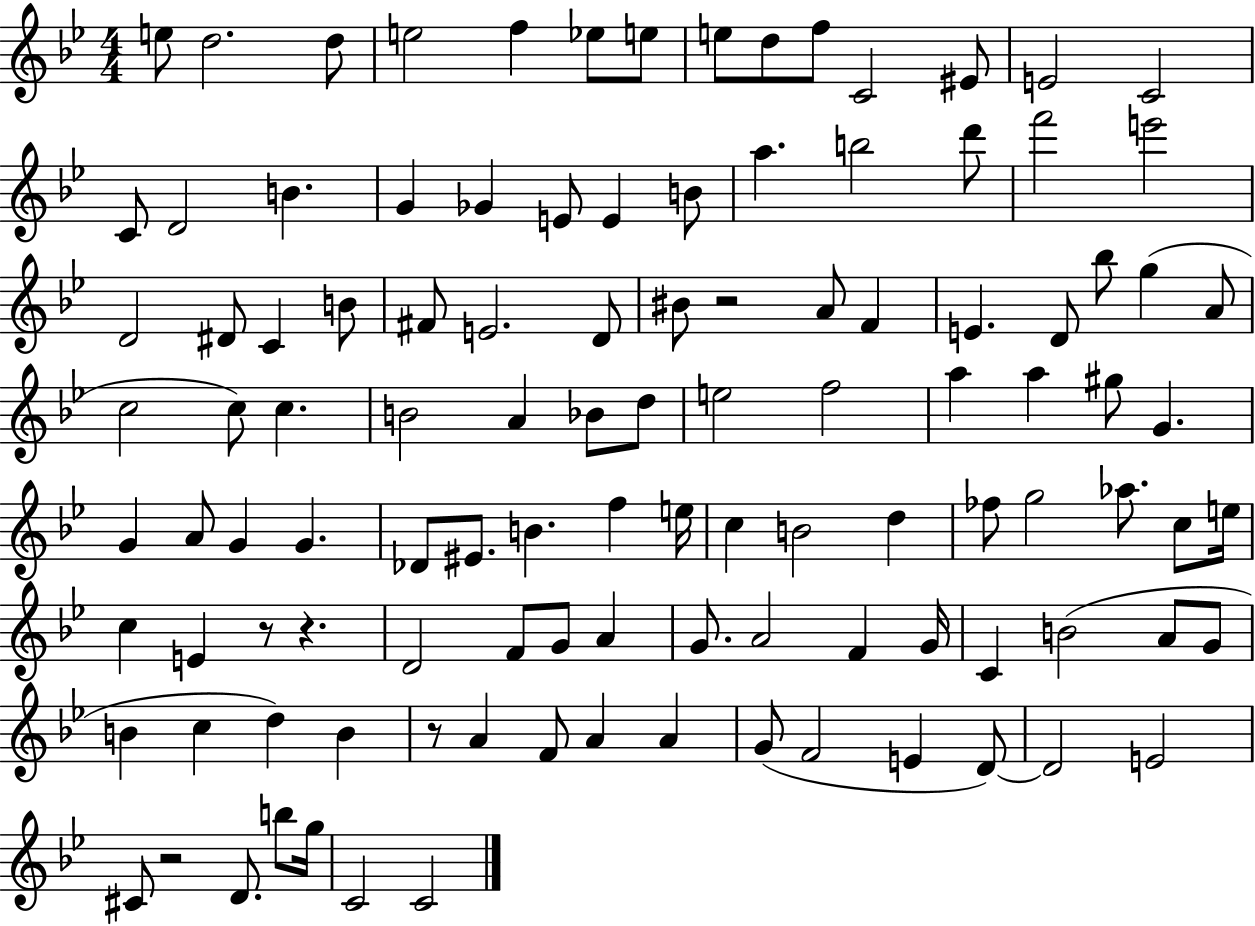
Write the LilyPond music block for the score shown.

{
  \clef treble
  \numericTimeSignature
  \time 4/4
  \key bes \major
  e''8 d''2. d''8 | e''2 f''4 ees''8 e''8 | e''8 d''8 f''8 c'2 eis'8 | e'2 c'2 | \break c'8 d'2 b'4. | g'4 ges'4 e'8 e'4 b'8 | a''4. b''2 d'''8 | f'''2 e'''2 | \break d'2 dis'8 c'4 b'8 | fis'8 e'2. d'8 | bis'8 r2 a'8 f'4 | e'4. d'8 bes''8 g''4( a'8 | \break c''2 c''8) c''4. | b'2 a'4 bes'8 d''8 | e''2 f''2 | a''4 a''4 gis''8 g'4. | \break g'4 a'8 g'4 g'4. | des'8 eis'8. b'4. f''4 e''16 | c''4 b'2 d''4 | fes''8 g''2 aes''8. c''8 e''16 | \break c''4 e'4 r8 r4. | d'2 f'8 g'8 a'4 | g'8. a'2 f'4 g'16 | c'4 b'2( a'8 g'8 | \break b'4 c''4 d''4) b'4 | r8 a'4 f'8 a'4 a'4 | g'8( f'2 e'4 d'8~) | d'2 e'2 | \break cis'8 r2 d'8. b''8 g''16 | c'2 c'2 | \bar "|."
}